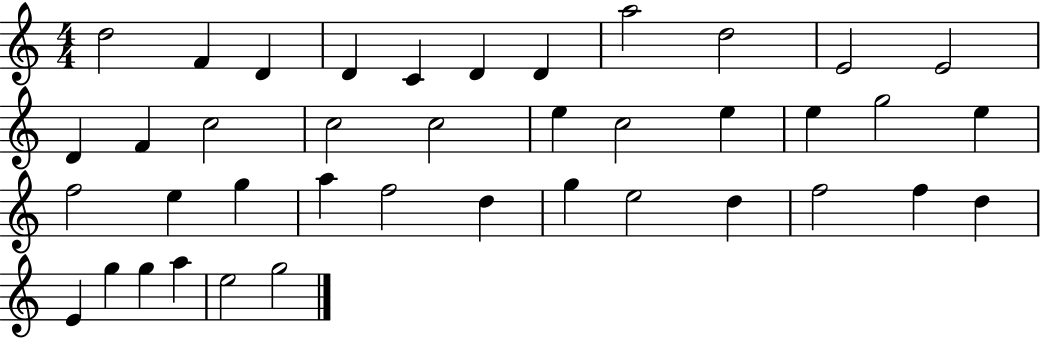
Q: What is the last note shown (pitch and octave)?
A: G5